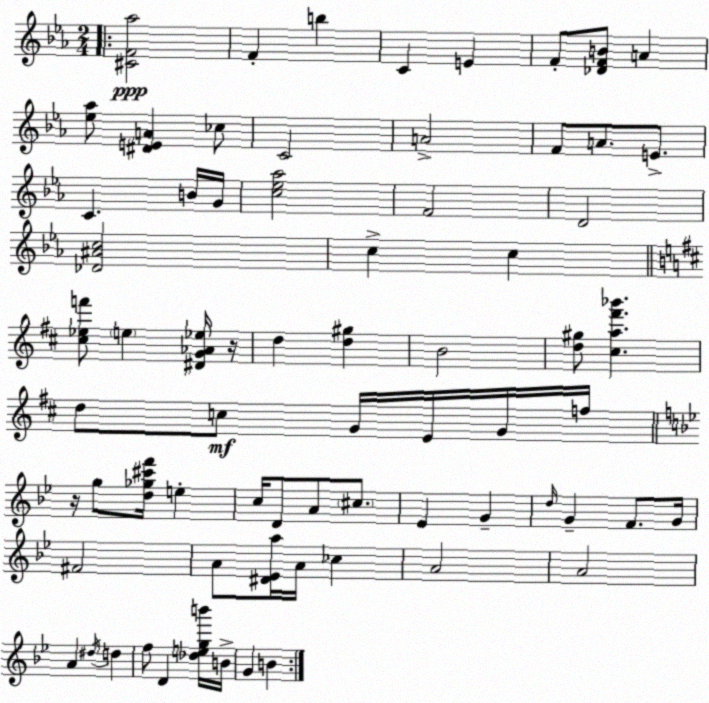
X:1
T:
M:2/4
L:1/8
K:Eb
|: !ppp![^CFa]4 | .F2 =b2 | C2 =E2 | .F [_DF=B] =A2 |
[ea] [^D=E=A]2 _c | C4 | !accent!=A4 | F =A3/2 !accent!=E3/2 |
C3 =B/2 G/2 | [cea]4 | F4 | D4 |
[_D^Ac]4 | !accent!c2 c2 ||
K:D
[c_e=f'] =e2 [^DG_A_e]/2 z/2 | d2 [d^g]2 | B4 | [d^g] [caf'_b']3 |
d !mf!=c G/2 E/2 G/2 =f/2 ||
K:Gm
z/2 g [d_g^c'f']/2 .=e2 | c/2 D A ^c3/2 | E2 !tenuto!G2 | {d/2} !tenuto!G2 F3/2 G/2 |
^F4 | A [^DEa]/2 A/2 _c2 | A4 | A4 |
A2 {/^d/2} =d2 | f D2 [_d=eg=b']/2 !accent!=B/2 | G2 =B2 :|